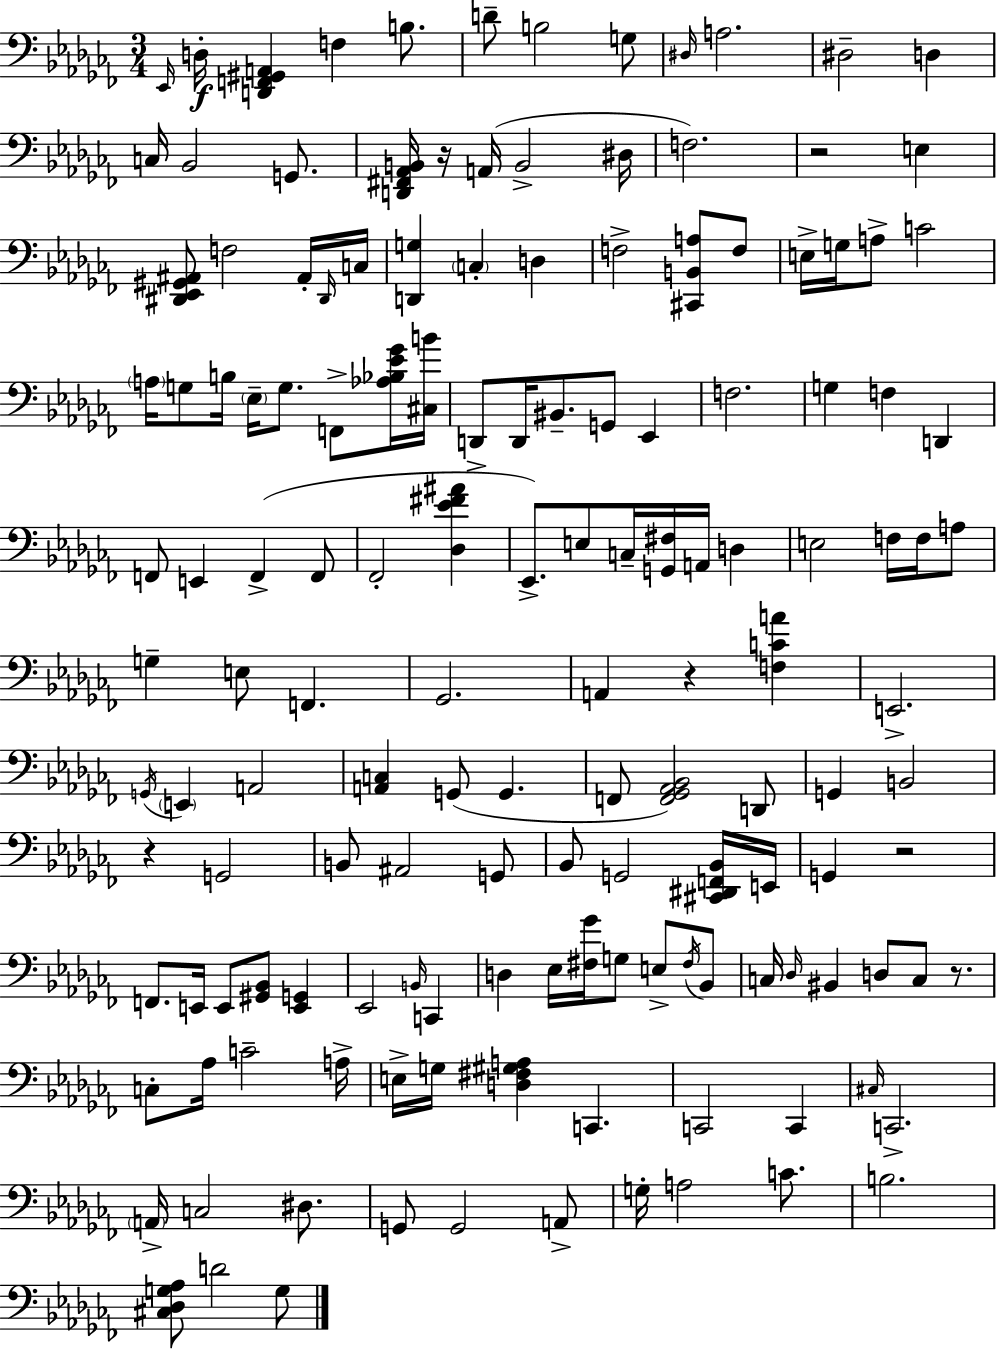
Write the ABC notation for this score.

X:1
T:
M:3/4
L:1/8
K:Abm clef=bass
{E,,/2} !f!.=D,/2 [=D,,=F,,^G,,=A,,]2 =F,2 =B,3/2 | !tenuto!=D =B,4 =G, | {^D,/2} =A,6 | !tenuto!^D,4 =D,2 |
=C,/2 B,,4 =G,,3/2 | [=D,,^F,,A,,=B,,]/2 z/2 (=A,,/2 !accent!=B,,4 ^D,/2 | =F,6) | z4 =E,2 |
[^D,,E,,^G,,^A,,] =F,4 .^A,,/2 {^D,,/2} =C,/2 | [=D,,=G,]2 .=C,2 =D,2 | !accent!=F,4 [^C,,=B,,=A,] =F, | !accent!=E,/2 =G,/2 !accent!=A, =C4 |
=A,/2 =G, =B,/2 !tenuto!E,/2 =G,3/2 !accent!=F,, [_A,_B,E_G]/2 [^C,=B]/2 | !accent!=D,, =D,,/2 !tenuto!^B,,3/2 =G,, E,,2 | =F,6 | =G,2 =F,2 =D,,2 |
=F,, =E,,2 (!accent!=F,,2 =F,, | .F,,4 [D,E^F^A]2 | !accent!E,,3/2) =E, !tenuto!=C,/2 [=G,,^F,]/2 =A,,/2 =D,2 | =E,4 =F,/2 =F,/2 =A, |
!tenuto!=G,2 =E, =F,,3 | G,,6 | =A,,2 z2 [=F,=C=A]2 | !accent!=E,,6 |
{/=G,,/2} =E,,2 =A,,4 | [=A,,=C,]2 (=G,, =G,,3 | =F,, [=F,,G,,A,,B,,]4) =D,, | =G,,2 =B,,4 |
z2 =G,,4 | =B,, ^A,,4 =G,, | B,, =G,,4 [^C,,^D,,=F,,B,,]/2 =E,,/2 | =G,,2 z4 |
=F,,3/2 =E,,/2 =E,, [^G,,B,,] [=E,,=G,,]2 | E,,4 {=B,,/2} =C,,2 | =D,2 E,/2 [^F,G]/2 =G, !accent!=E, {/^F,/2} B,, | =C,/2 {D,/2} ^B,,2 =D, =C, z3/2 |
.=C, A,/2 !tenuto!=C4 !accent!=A,/2 | !accent!=E,/2 =G,/2 [=D,^F,^G,=A,]2 =C,,3 | =C,,4 =C,,2 | {^C,/2} !accent!=C,,6 |
!accent!=A,,/2 =C,4 ^D,3/2 | =G,, =G,,4 !accent!=A,, | .=G,/2 =A,4 =C3/2 | =B,6 |
[^C,D,=G,A,] =D4 =G, |]